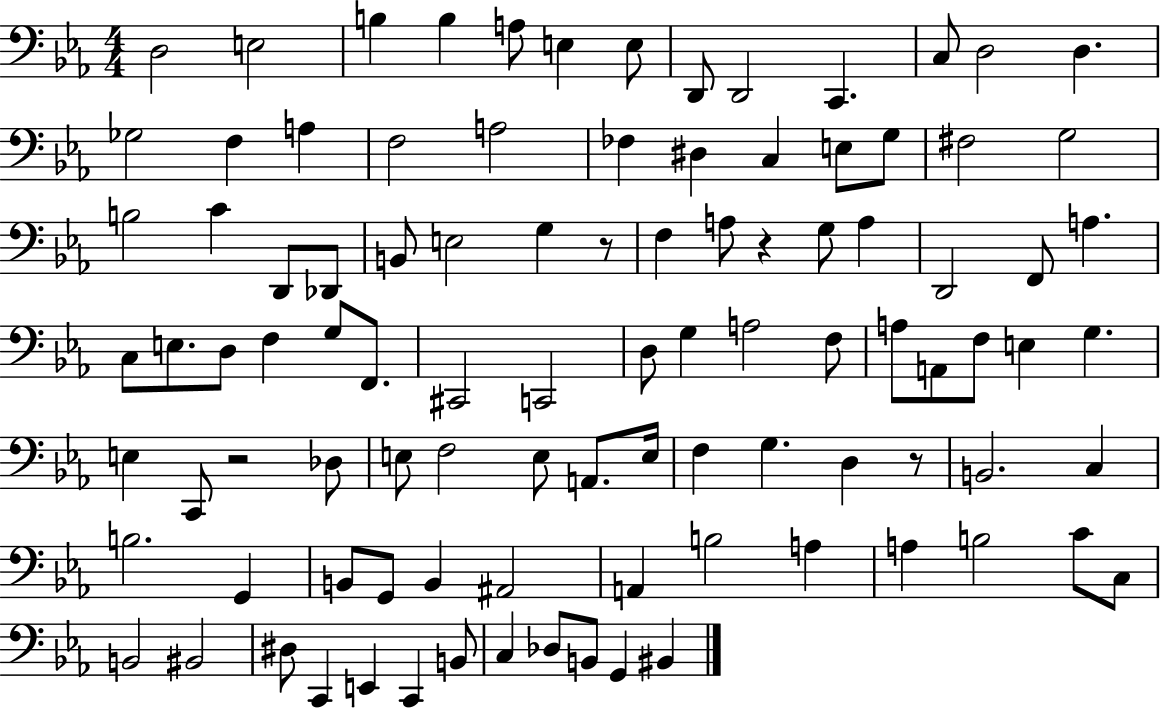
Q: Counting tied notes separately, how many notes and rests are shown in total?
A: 98